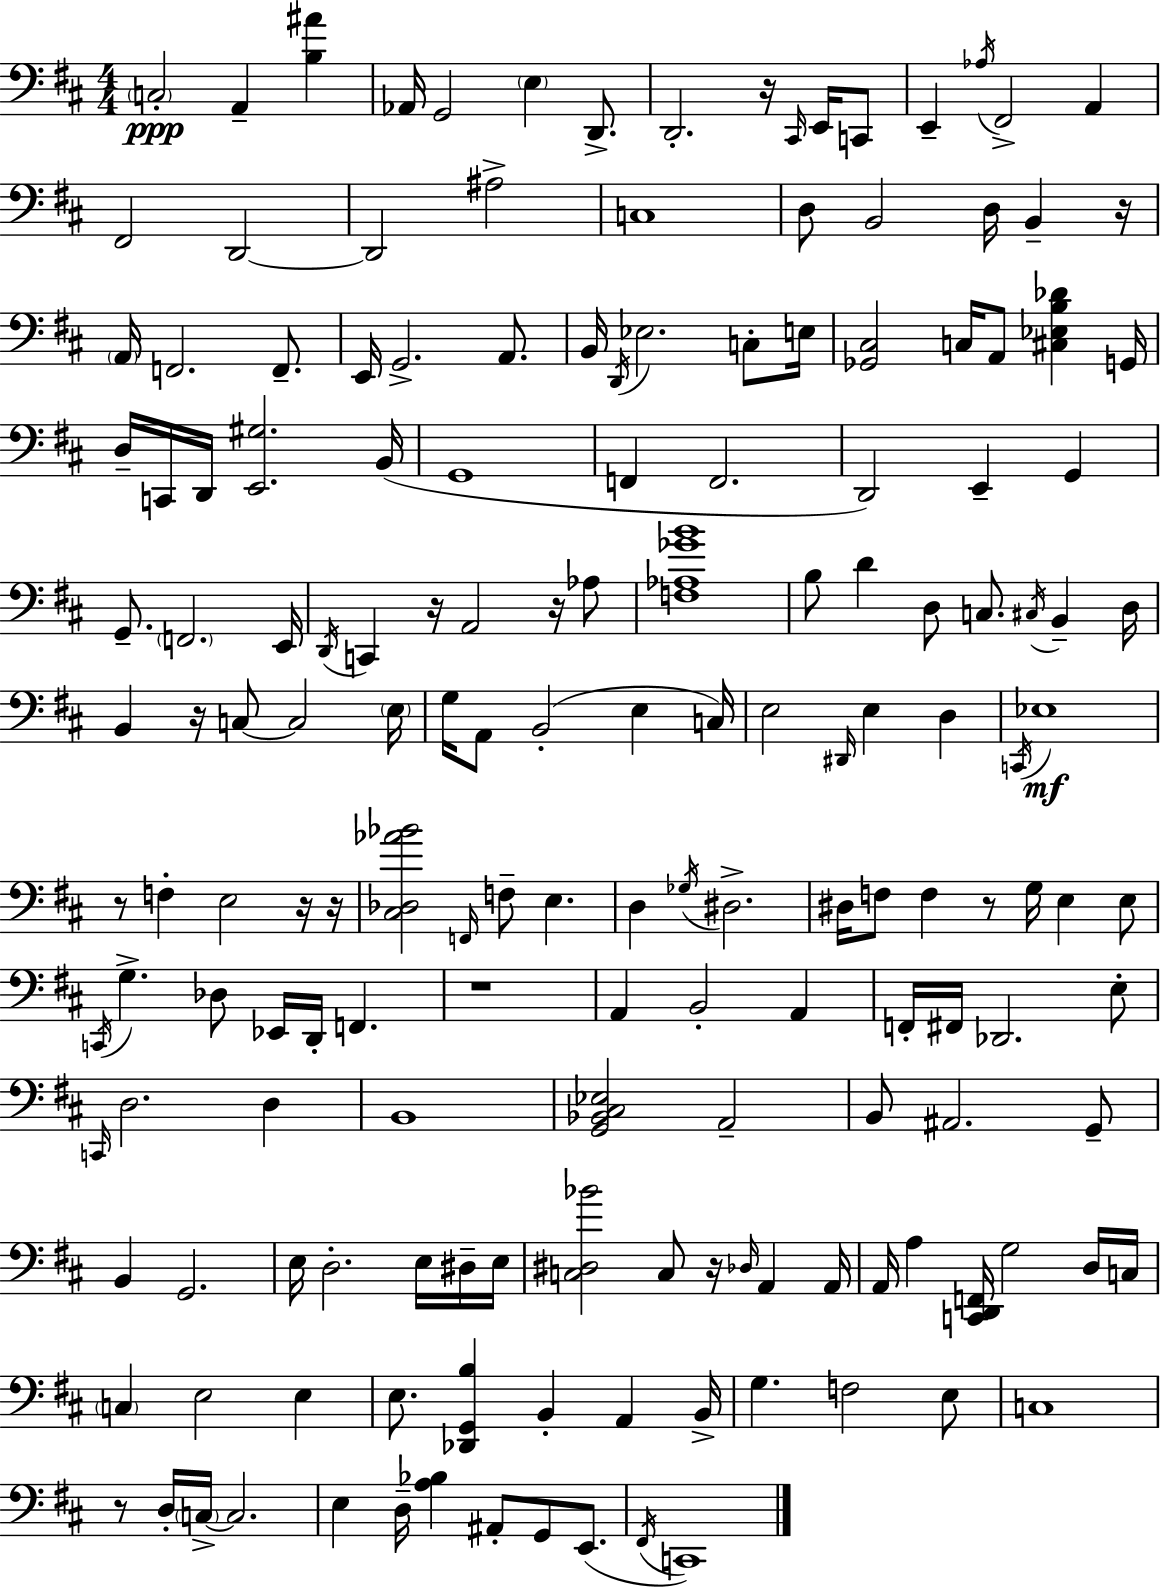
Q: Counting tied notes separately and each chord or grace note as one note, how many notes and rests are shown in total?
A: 171